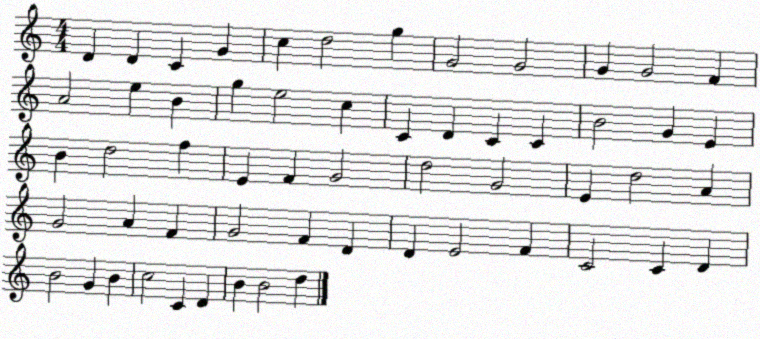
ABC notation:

X:1
T:
M:4/4
L:1/8
K:C
D2 D2 C2 G2 | c2 d4 g2 | G4 G4 | G2 G4 F2 |
A4 e2 B2 | g2 e4 c2 | C2 D2 C2 C2 | B4 G2 E2 |
B2 d4 f2 | E2 F2 G4 | d4 G4 | E2 d4 A2 |
G4 A2 F2 | G4 F2 D2 | D2 E4 F2 | C4 C2 D2 |
B4 G2 B2 | c4 C2 D2 | B2 B4 d2 |]